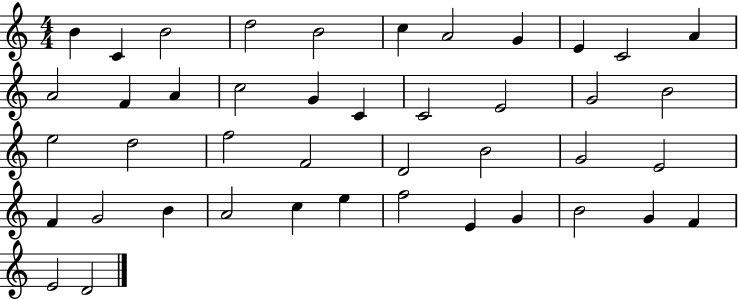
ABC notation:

X:1
T:
M:4/4
L:1/8
K:C
B2 C2 B4 | d4 B4 | c2 A4 G2 | E2 C4 A2 |
A4 F2 A2 | c4 G2 C2 | C4 E4 | G4 B4 |
e4 d4 | f4 F4 | D4 B4 | G4 E4 |
F2 G4 B2 | A4 c2 e2 | f4 E2 G2 | B4 G2 F2 |
E4 D4 |]